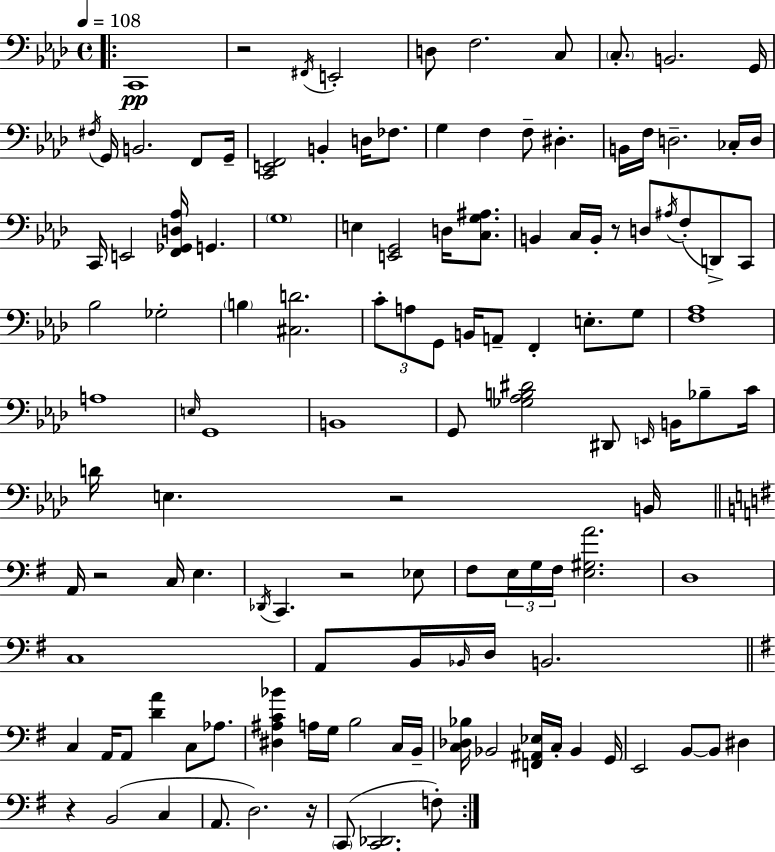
X:1
T:
M:C
L:1/8
Q:1/4=108
K:Fm clef=bass
|: !pp!C,,8 | z4 {/^F,,/2} .=E,,4 | =D, F,6 C, | .C,3/2 =B,,6 G,,/2 |
{/^F,/2} G,,/2 =B,,6 =F,, !tenuto!G,,/2 | [C,,=E,,F,,]4 .=B,,2 =D,/2 _F,3/2 | G,2 F,2 !tenuto!F, .^D,3 | =B,,/2 F,/2 !tenuto!=D,6 ._C,/2 =D,/2 |
C,,/2 =E,,4 [F,,_G,,=D,A,]/2 =G,,3 | G,8 | =E,2 [=E,,G,,]4 =D,/2 [C,G,^A,]3/2 | =B,,2 C,/2 .=B,,/2 z =D, {/^A,/2} (.F, !accent!=D,,) C,, |
B,4 ._G,4 | =B,2 [^C,=D]6 | (3.C =A, G,, =B,,/2 !tenuto!=A,, .F,,2 .=E,3/2 G, | [F,A,]8 |
=A,8 | {=E,/2} G,,8 | =B,,8 | G,, [_G,A,=B,^D]4 ^D,, {=E,,/2} =B,,/2 !tenuto!_B, C/2 |
=D/2 =E,3 z4 =B,,/2 ||
K:Em clef=bass
A,,/2 z4 C,/2 E,3 | {/_D,,/2} C,,3 z4 _E, | F, (3E,/2 G,/2 F,/2 [E,^G,A]6 | D,8 |
C,8 | A,, B,,/2 {_B,,/2} D,/2 =B,,6 ||
K:G clef=bass
C,2 A,,/2 A,, [DA]2 C, _A,3/2 | [^D,^A,C_B]2 =A,/2 G,/2 =B,4 C,/2 !tenuto!=B,,/2 | [C,_D,_B,]/2 _B,,4 [=F,,^A,,_E,]/2 .C,/2 _B,,2 G,,/2 | E,,4 B,,- B,, ^D,2 |
z2 (B,,4 C,2 | A,,3/2 D,6) z/2 | (C,, [C,,_D,,]6 .=F,) :|